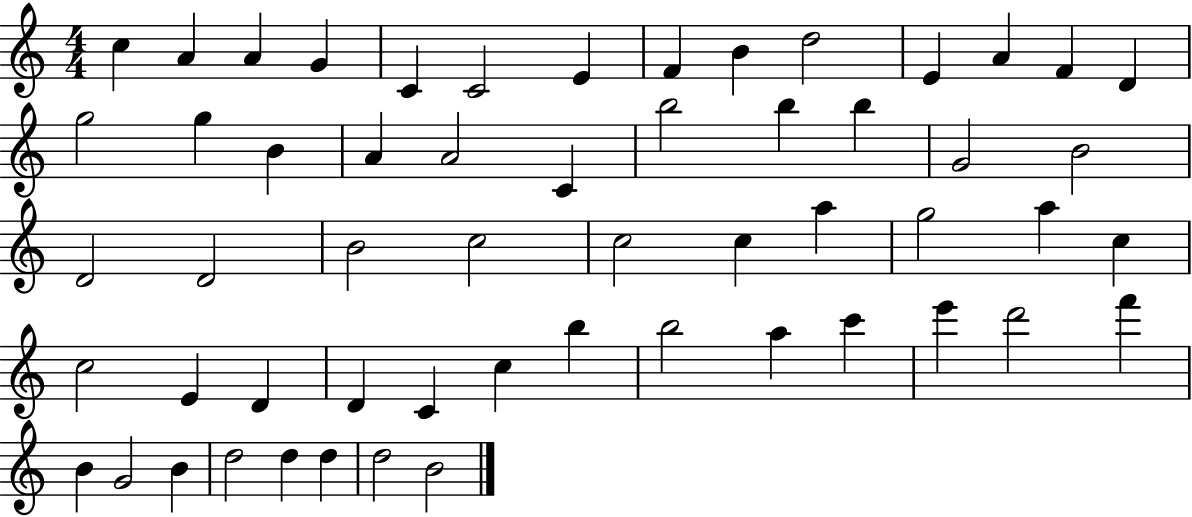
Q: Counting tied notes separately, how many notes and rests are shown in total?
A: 56